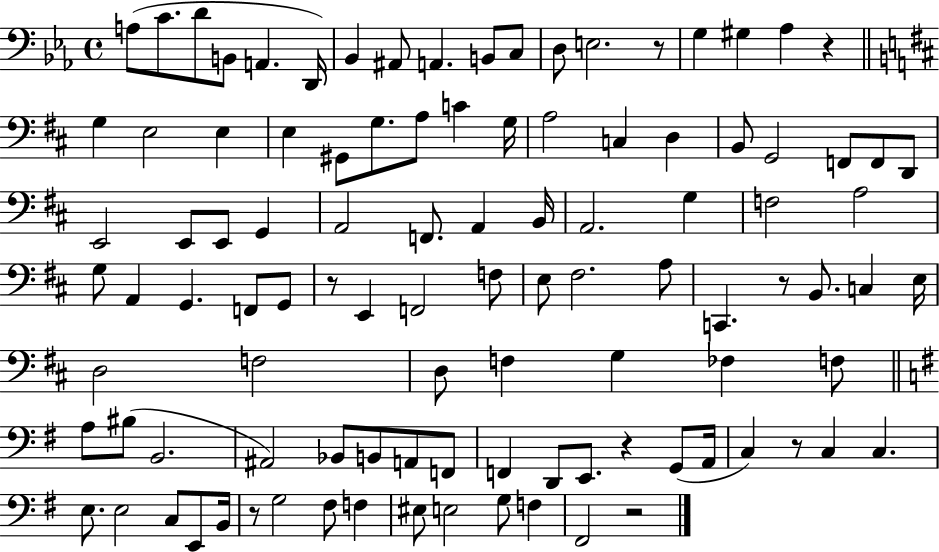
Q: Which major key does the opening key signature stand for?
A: Eb major